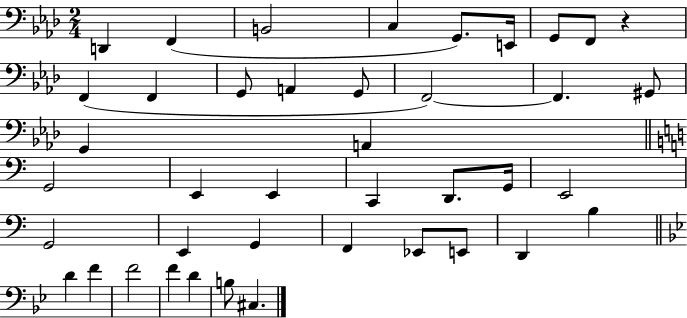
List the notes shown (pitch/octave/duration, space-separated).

D2/q F2/q B2/h C3/q G2/e. E2/s G2/e F2/e R/q F2/q F2/q G2/e A2/q G2/e F2/h F2/q. G#2/e G2/q A2/q G2/h E2/q E2/q C2/q D2/e. G2/s E2/h G2/h E2/q G2/q F2/q Eb2/e E2/e D2/q B3/q D4/q F4/q F4/h F4/q D4/q B3/e C#3/q.